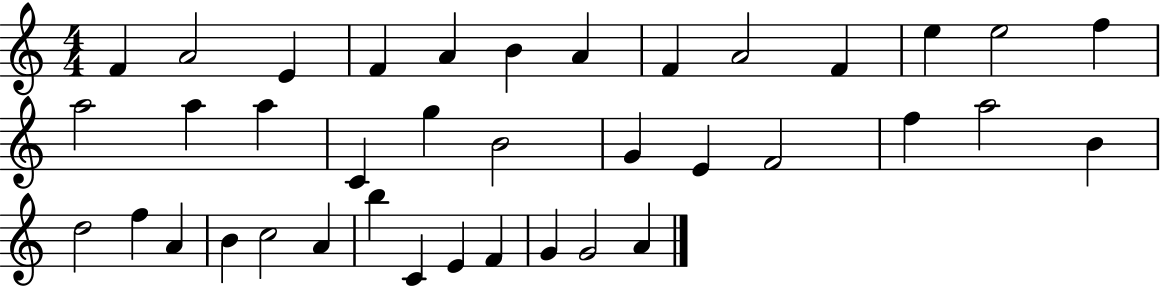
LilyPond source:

{
  \clef treble
  \numericTimeSignature
  \time 4/4
  \key c \major
  f'4 a'2 e'4 | f'4 a'4 b'4 a'4 | f'4 a'2 f'4 | e''4 e''2 f''4 | \break a''2 a''4 a''4 | c'4 g''4 b'2 | g'4 e'4 f'2 | f''4 a''2 b'4 | \break d''2 f''4 a'4 | b'4 c''2 a'4 | b''4 c'4 e'4 f'4 | g'4 g'2 a'4 | \break \bar "|."
}